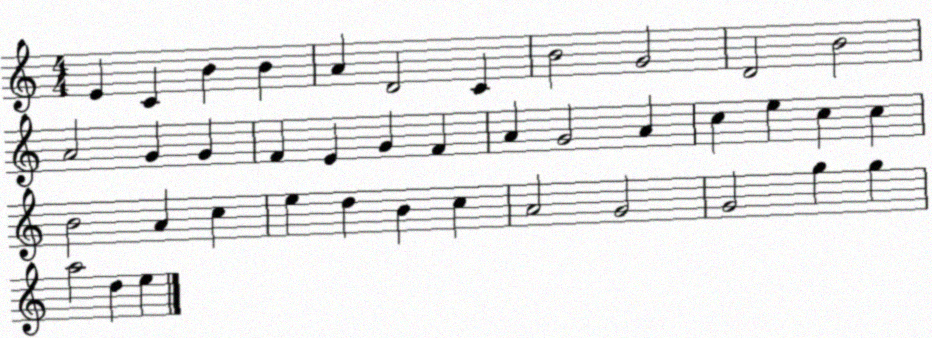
X:1
T:
M:4/4
L:1/8
K:C
E2 C2 B2 B2 | A2 D4 C2 | B4 G4 | D4 B4 |
A4 G2 G2 | F2 E2 G2 F2 | A2 G4 A2 | c2 e2 c2 c2 |
B4 A2 c2 | e2 d2 B2 c2 | A4 G4 | G4 g2 g2 |
a4 d2 e2 |]